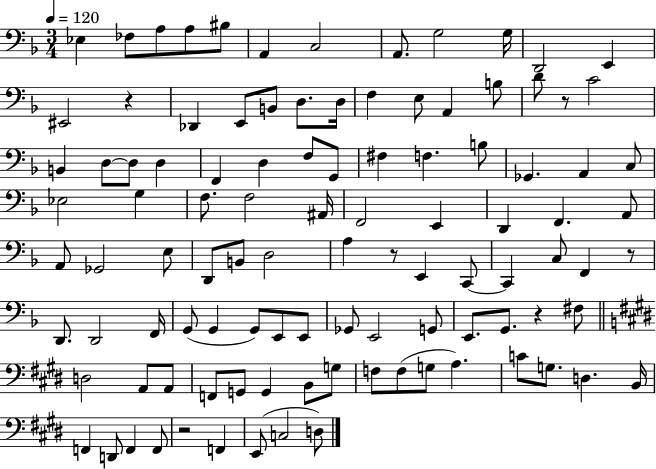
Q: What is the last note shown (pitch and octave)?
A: D3